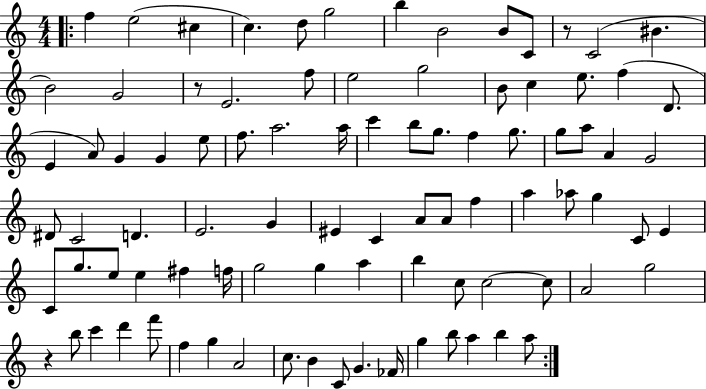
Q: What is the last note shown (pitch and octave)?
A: A5